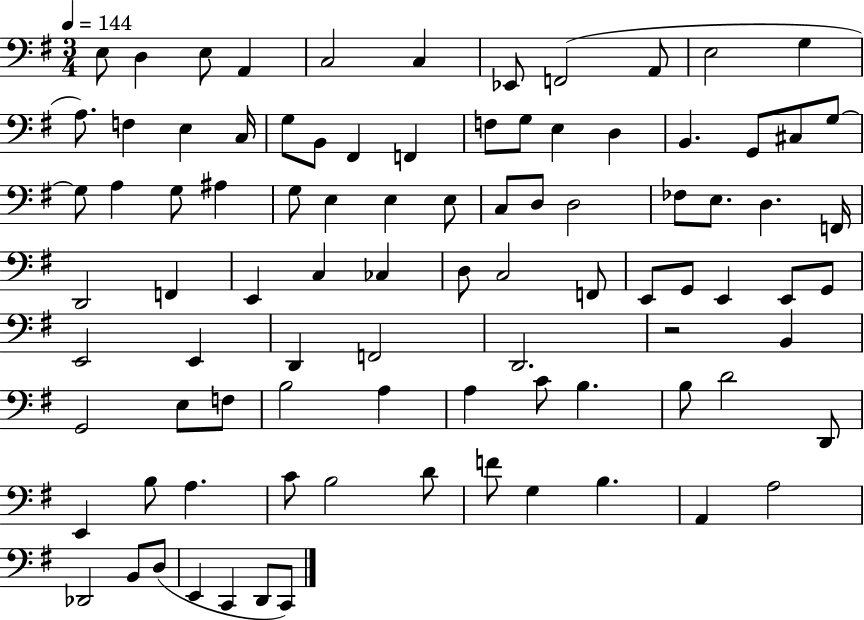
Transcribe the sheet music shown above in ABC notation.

X:1
T:
M:3/4
L:1/8
Q:1/4=144
K:G clef=bass
E, D,2 E, A,,2 | C,4 C,2 | _E,, (=F,,4 A,, | E,4 G,2 |
A,3/2) =F,2 E,2 C,/2 | G, B,, F,,2 =F,,2 | =F, G, E,2 D,2 | B,,3 G,, ^C, G,- |
G, A,2 G, ^A,2 | G, E,2 E,2 E, | C, D, D,4 | _F, E,3/2 D,3 =F,,/2 |
D,,4 =F,,2 | E,,2 C,2 _C,2 | D, C,4 =F,, | E,, G,, E,,2 E,, G,, |
E,,4 E,,2 | D,,2 =F,,4 | D,,6 | z4 B,,2 |
G,,4 E, =F, | B,4 A,2 | A,2 C B,3 | B, D4 D,, |
E,,2 B, A,3 | C B,4 D | =F G,2 B,3 | A,,2 A,4 |
_D,,4 B,, (=D, | E,,2 C,,2 D,, C,,) |]